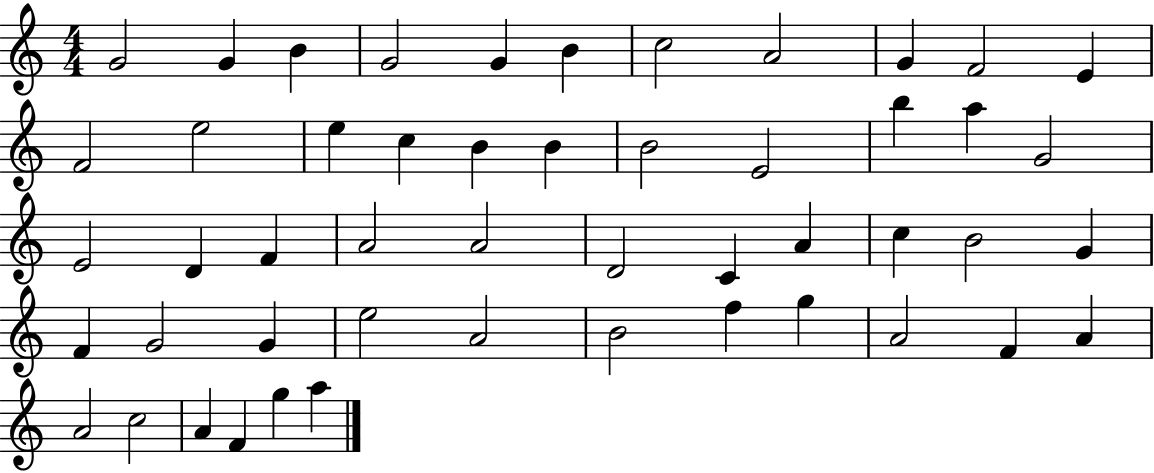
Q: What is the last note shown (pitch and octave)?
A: A5